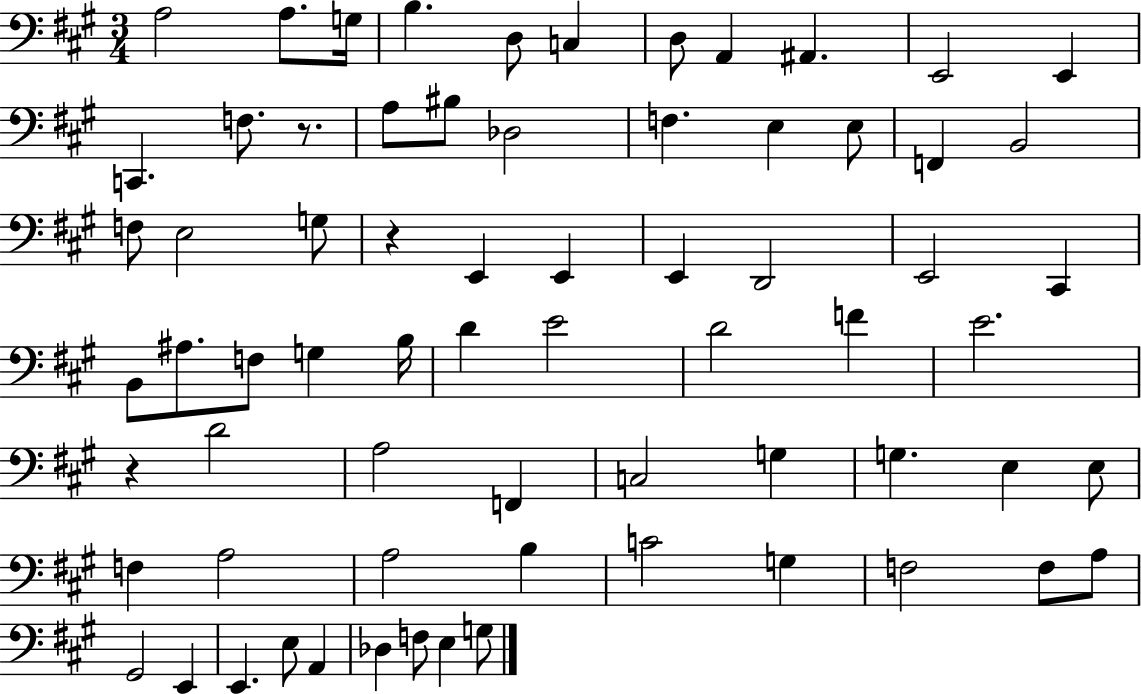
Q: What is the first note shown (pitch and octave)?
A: A3